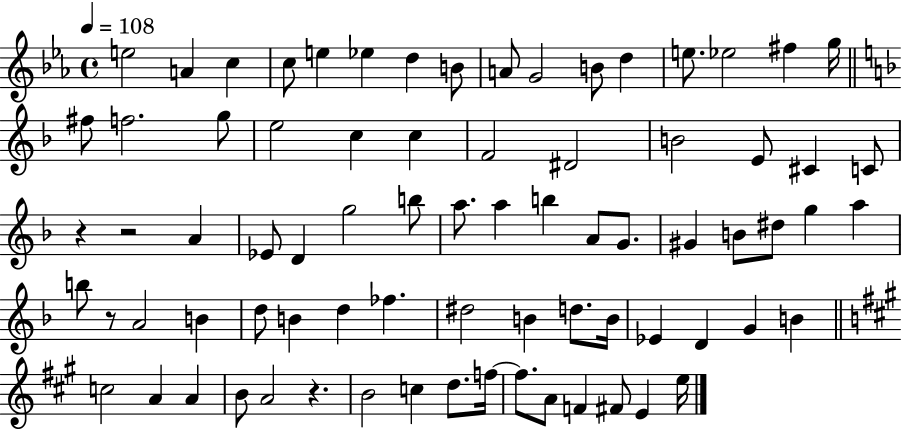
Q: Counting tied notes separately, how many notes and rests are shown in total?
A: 77